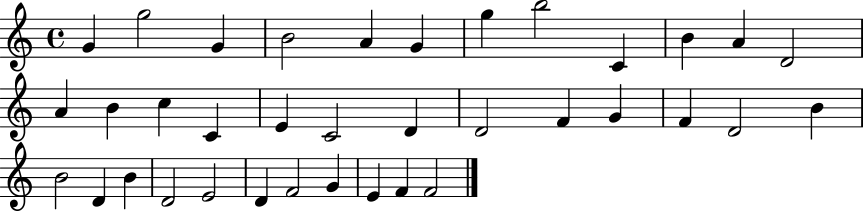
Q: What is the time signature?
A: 4/4